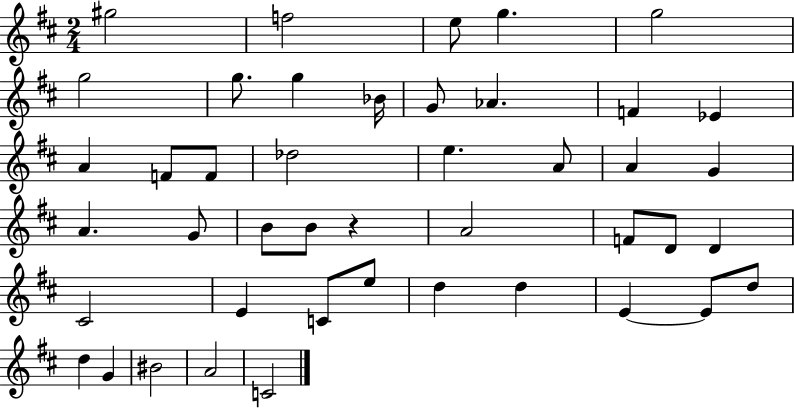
G#5/h F5/h E5/e G5/q. G5/h G5/h G5/e. G5/q Bb4/s G4/e Ab4/q. F4/q Eb4/q A4/q F4/e F4/e Db5/h E5/q. A4/e A4/q G4/q A4/q. G4/e B4/e B4/e R/q A4/h F4/e D4/e D4/q C#4/h E4/q C4/e E5/e D5/q D5/q E4/q E4/e D5/e D5/q G4/q B#4/h A4/h C4/h